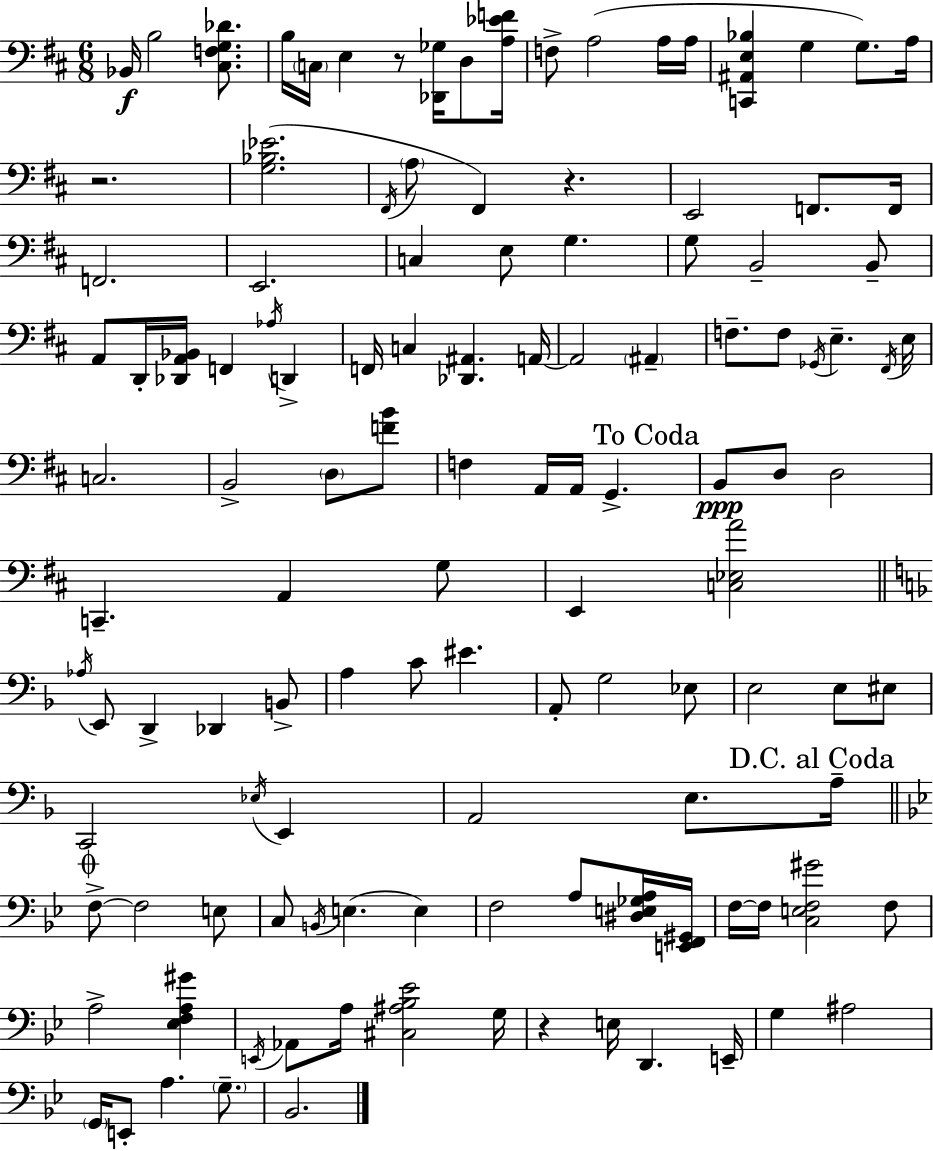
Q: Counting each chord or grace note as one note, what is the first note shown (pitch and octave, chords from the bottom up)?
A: Bb2